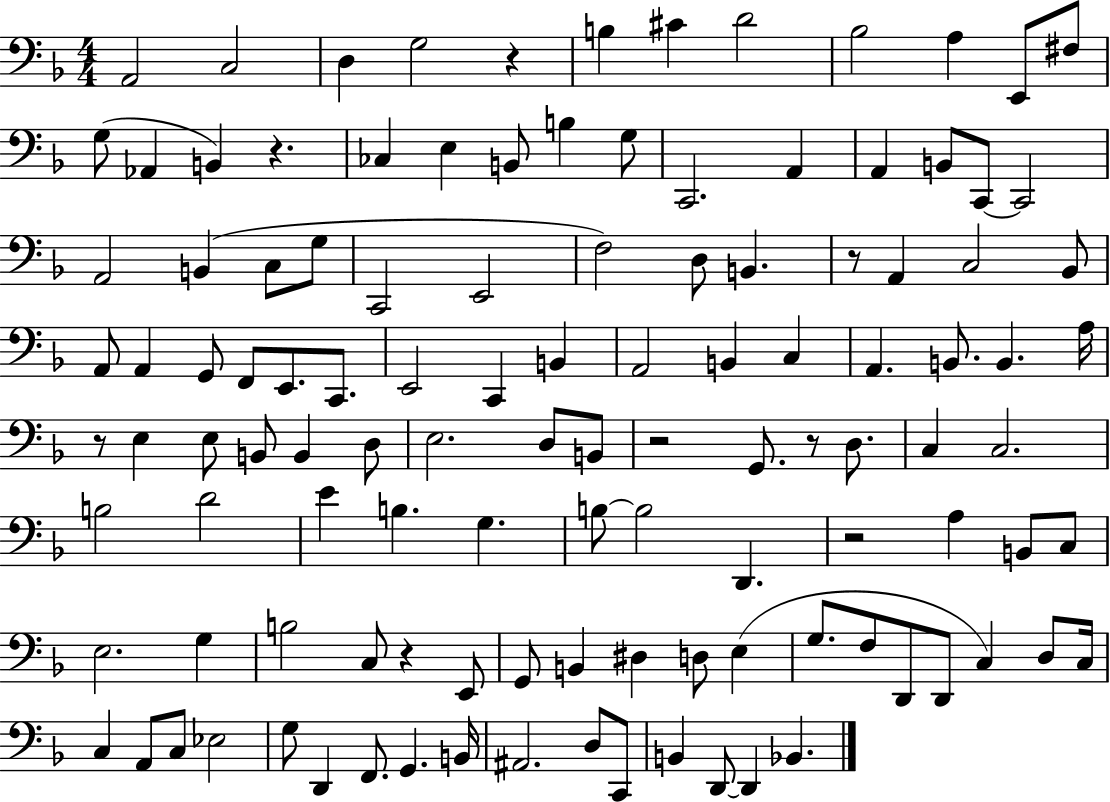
X:1
T:
M:4/4
L:1/8
K:F clef=bass
A,,4 C,4 | D,2 G,4 z2 | =B,2 ^C2 D4 | B,4 A,2 E,, ^F, |
(G, _A,,2 =B,,2) z3 | _C,2 E,2 =B,, =B,2 G, | C,,6 A,,2 | A,,2 =B,, C,,- C,,4 |
A,,4 (=B,,2 C, G, | C,,4 E,,4 | F,4) D, =B,,3 | z A,,2 C,4 B,, |
A,, A,,2 G,, F,, E,,3/2 C,,3/2 | E,,4 C,,2 =B,,2 | A,,4 =B,,2 C,2 | A,,3 =B,,3/2 =B,,3 A,/2 |
z E,2 E, =B,, =B,,2 D, | E,6 D, =B,, | z4 G,,3/2 z D,3/2 | C,2 C,6 |
=B,4 D4 | E2 =B,3 G,3 | =B,- =B,4 D,,3 | z4 A,2 =B,, C, |
E,6 G,2 | =B,4 C, z2 E,, | G,, =B,,2 ^D,2 =D, (E,2 | G,3/2 F, D,, D,, C,2) D, C,/2 |
C,2 A,, C, _E,4 | G, D,,2 F,,3/2 G,,3 =B,,/2 | ^A,,6 D, C,, | =B,,2 D,,- D,,2 _B,,3 |]